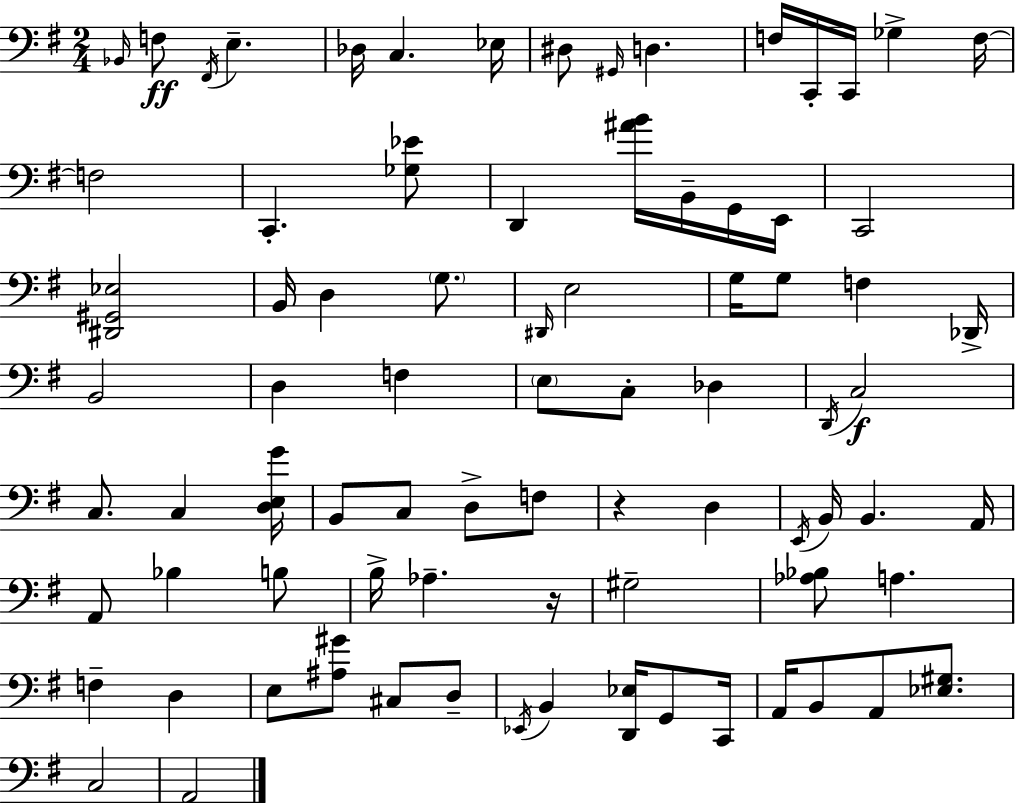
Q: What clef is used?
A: bass